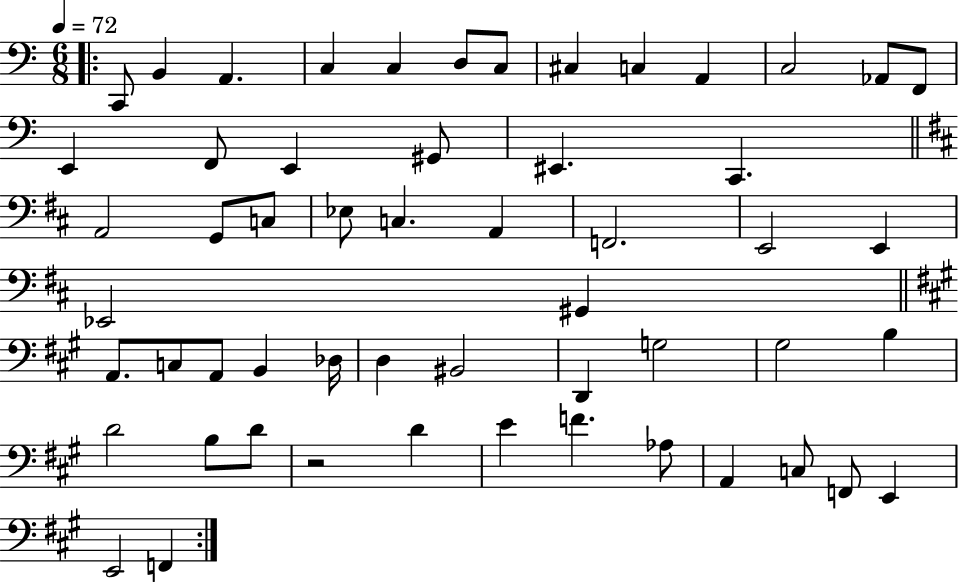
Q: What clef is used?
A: bass